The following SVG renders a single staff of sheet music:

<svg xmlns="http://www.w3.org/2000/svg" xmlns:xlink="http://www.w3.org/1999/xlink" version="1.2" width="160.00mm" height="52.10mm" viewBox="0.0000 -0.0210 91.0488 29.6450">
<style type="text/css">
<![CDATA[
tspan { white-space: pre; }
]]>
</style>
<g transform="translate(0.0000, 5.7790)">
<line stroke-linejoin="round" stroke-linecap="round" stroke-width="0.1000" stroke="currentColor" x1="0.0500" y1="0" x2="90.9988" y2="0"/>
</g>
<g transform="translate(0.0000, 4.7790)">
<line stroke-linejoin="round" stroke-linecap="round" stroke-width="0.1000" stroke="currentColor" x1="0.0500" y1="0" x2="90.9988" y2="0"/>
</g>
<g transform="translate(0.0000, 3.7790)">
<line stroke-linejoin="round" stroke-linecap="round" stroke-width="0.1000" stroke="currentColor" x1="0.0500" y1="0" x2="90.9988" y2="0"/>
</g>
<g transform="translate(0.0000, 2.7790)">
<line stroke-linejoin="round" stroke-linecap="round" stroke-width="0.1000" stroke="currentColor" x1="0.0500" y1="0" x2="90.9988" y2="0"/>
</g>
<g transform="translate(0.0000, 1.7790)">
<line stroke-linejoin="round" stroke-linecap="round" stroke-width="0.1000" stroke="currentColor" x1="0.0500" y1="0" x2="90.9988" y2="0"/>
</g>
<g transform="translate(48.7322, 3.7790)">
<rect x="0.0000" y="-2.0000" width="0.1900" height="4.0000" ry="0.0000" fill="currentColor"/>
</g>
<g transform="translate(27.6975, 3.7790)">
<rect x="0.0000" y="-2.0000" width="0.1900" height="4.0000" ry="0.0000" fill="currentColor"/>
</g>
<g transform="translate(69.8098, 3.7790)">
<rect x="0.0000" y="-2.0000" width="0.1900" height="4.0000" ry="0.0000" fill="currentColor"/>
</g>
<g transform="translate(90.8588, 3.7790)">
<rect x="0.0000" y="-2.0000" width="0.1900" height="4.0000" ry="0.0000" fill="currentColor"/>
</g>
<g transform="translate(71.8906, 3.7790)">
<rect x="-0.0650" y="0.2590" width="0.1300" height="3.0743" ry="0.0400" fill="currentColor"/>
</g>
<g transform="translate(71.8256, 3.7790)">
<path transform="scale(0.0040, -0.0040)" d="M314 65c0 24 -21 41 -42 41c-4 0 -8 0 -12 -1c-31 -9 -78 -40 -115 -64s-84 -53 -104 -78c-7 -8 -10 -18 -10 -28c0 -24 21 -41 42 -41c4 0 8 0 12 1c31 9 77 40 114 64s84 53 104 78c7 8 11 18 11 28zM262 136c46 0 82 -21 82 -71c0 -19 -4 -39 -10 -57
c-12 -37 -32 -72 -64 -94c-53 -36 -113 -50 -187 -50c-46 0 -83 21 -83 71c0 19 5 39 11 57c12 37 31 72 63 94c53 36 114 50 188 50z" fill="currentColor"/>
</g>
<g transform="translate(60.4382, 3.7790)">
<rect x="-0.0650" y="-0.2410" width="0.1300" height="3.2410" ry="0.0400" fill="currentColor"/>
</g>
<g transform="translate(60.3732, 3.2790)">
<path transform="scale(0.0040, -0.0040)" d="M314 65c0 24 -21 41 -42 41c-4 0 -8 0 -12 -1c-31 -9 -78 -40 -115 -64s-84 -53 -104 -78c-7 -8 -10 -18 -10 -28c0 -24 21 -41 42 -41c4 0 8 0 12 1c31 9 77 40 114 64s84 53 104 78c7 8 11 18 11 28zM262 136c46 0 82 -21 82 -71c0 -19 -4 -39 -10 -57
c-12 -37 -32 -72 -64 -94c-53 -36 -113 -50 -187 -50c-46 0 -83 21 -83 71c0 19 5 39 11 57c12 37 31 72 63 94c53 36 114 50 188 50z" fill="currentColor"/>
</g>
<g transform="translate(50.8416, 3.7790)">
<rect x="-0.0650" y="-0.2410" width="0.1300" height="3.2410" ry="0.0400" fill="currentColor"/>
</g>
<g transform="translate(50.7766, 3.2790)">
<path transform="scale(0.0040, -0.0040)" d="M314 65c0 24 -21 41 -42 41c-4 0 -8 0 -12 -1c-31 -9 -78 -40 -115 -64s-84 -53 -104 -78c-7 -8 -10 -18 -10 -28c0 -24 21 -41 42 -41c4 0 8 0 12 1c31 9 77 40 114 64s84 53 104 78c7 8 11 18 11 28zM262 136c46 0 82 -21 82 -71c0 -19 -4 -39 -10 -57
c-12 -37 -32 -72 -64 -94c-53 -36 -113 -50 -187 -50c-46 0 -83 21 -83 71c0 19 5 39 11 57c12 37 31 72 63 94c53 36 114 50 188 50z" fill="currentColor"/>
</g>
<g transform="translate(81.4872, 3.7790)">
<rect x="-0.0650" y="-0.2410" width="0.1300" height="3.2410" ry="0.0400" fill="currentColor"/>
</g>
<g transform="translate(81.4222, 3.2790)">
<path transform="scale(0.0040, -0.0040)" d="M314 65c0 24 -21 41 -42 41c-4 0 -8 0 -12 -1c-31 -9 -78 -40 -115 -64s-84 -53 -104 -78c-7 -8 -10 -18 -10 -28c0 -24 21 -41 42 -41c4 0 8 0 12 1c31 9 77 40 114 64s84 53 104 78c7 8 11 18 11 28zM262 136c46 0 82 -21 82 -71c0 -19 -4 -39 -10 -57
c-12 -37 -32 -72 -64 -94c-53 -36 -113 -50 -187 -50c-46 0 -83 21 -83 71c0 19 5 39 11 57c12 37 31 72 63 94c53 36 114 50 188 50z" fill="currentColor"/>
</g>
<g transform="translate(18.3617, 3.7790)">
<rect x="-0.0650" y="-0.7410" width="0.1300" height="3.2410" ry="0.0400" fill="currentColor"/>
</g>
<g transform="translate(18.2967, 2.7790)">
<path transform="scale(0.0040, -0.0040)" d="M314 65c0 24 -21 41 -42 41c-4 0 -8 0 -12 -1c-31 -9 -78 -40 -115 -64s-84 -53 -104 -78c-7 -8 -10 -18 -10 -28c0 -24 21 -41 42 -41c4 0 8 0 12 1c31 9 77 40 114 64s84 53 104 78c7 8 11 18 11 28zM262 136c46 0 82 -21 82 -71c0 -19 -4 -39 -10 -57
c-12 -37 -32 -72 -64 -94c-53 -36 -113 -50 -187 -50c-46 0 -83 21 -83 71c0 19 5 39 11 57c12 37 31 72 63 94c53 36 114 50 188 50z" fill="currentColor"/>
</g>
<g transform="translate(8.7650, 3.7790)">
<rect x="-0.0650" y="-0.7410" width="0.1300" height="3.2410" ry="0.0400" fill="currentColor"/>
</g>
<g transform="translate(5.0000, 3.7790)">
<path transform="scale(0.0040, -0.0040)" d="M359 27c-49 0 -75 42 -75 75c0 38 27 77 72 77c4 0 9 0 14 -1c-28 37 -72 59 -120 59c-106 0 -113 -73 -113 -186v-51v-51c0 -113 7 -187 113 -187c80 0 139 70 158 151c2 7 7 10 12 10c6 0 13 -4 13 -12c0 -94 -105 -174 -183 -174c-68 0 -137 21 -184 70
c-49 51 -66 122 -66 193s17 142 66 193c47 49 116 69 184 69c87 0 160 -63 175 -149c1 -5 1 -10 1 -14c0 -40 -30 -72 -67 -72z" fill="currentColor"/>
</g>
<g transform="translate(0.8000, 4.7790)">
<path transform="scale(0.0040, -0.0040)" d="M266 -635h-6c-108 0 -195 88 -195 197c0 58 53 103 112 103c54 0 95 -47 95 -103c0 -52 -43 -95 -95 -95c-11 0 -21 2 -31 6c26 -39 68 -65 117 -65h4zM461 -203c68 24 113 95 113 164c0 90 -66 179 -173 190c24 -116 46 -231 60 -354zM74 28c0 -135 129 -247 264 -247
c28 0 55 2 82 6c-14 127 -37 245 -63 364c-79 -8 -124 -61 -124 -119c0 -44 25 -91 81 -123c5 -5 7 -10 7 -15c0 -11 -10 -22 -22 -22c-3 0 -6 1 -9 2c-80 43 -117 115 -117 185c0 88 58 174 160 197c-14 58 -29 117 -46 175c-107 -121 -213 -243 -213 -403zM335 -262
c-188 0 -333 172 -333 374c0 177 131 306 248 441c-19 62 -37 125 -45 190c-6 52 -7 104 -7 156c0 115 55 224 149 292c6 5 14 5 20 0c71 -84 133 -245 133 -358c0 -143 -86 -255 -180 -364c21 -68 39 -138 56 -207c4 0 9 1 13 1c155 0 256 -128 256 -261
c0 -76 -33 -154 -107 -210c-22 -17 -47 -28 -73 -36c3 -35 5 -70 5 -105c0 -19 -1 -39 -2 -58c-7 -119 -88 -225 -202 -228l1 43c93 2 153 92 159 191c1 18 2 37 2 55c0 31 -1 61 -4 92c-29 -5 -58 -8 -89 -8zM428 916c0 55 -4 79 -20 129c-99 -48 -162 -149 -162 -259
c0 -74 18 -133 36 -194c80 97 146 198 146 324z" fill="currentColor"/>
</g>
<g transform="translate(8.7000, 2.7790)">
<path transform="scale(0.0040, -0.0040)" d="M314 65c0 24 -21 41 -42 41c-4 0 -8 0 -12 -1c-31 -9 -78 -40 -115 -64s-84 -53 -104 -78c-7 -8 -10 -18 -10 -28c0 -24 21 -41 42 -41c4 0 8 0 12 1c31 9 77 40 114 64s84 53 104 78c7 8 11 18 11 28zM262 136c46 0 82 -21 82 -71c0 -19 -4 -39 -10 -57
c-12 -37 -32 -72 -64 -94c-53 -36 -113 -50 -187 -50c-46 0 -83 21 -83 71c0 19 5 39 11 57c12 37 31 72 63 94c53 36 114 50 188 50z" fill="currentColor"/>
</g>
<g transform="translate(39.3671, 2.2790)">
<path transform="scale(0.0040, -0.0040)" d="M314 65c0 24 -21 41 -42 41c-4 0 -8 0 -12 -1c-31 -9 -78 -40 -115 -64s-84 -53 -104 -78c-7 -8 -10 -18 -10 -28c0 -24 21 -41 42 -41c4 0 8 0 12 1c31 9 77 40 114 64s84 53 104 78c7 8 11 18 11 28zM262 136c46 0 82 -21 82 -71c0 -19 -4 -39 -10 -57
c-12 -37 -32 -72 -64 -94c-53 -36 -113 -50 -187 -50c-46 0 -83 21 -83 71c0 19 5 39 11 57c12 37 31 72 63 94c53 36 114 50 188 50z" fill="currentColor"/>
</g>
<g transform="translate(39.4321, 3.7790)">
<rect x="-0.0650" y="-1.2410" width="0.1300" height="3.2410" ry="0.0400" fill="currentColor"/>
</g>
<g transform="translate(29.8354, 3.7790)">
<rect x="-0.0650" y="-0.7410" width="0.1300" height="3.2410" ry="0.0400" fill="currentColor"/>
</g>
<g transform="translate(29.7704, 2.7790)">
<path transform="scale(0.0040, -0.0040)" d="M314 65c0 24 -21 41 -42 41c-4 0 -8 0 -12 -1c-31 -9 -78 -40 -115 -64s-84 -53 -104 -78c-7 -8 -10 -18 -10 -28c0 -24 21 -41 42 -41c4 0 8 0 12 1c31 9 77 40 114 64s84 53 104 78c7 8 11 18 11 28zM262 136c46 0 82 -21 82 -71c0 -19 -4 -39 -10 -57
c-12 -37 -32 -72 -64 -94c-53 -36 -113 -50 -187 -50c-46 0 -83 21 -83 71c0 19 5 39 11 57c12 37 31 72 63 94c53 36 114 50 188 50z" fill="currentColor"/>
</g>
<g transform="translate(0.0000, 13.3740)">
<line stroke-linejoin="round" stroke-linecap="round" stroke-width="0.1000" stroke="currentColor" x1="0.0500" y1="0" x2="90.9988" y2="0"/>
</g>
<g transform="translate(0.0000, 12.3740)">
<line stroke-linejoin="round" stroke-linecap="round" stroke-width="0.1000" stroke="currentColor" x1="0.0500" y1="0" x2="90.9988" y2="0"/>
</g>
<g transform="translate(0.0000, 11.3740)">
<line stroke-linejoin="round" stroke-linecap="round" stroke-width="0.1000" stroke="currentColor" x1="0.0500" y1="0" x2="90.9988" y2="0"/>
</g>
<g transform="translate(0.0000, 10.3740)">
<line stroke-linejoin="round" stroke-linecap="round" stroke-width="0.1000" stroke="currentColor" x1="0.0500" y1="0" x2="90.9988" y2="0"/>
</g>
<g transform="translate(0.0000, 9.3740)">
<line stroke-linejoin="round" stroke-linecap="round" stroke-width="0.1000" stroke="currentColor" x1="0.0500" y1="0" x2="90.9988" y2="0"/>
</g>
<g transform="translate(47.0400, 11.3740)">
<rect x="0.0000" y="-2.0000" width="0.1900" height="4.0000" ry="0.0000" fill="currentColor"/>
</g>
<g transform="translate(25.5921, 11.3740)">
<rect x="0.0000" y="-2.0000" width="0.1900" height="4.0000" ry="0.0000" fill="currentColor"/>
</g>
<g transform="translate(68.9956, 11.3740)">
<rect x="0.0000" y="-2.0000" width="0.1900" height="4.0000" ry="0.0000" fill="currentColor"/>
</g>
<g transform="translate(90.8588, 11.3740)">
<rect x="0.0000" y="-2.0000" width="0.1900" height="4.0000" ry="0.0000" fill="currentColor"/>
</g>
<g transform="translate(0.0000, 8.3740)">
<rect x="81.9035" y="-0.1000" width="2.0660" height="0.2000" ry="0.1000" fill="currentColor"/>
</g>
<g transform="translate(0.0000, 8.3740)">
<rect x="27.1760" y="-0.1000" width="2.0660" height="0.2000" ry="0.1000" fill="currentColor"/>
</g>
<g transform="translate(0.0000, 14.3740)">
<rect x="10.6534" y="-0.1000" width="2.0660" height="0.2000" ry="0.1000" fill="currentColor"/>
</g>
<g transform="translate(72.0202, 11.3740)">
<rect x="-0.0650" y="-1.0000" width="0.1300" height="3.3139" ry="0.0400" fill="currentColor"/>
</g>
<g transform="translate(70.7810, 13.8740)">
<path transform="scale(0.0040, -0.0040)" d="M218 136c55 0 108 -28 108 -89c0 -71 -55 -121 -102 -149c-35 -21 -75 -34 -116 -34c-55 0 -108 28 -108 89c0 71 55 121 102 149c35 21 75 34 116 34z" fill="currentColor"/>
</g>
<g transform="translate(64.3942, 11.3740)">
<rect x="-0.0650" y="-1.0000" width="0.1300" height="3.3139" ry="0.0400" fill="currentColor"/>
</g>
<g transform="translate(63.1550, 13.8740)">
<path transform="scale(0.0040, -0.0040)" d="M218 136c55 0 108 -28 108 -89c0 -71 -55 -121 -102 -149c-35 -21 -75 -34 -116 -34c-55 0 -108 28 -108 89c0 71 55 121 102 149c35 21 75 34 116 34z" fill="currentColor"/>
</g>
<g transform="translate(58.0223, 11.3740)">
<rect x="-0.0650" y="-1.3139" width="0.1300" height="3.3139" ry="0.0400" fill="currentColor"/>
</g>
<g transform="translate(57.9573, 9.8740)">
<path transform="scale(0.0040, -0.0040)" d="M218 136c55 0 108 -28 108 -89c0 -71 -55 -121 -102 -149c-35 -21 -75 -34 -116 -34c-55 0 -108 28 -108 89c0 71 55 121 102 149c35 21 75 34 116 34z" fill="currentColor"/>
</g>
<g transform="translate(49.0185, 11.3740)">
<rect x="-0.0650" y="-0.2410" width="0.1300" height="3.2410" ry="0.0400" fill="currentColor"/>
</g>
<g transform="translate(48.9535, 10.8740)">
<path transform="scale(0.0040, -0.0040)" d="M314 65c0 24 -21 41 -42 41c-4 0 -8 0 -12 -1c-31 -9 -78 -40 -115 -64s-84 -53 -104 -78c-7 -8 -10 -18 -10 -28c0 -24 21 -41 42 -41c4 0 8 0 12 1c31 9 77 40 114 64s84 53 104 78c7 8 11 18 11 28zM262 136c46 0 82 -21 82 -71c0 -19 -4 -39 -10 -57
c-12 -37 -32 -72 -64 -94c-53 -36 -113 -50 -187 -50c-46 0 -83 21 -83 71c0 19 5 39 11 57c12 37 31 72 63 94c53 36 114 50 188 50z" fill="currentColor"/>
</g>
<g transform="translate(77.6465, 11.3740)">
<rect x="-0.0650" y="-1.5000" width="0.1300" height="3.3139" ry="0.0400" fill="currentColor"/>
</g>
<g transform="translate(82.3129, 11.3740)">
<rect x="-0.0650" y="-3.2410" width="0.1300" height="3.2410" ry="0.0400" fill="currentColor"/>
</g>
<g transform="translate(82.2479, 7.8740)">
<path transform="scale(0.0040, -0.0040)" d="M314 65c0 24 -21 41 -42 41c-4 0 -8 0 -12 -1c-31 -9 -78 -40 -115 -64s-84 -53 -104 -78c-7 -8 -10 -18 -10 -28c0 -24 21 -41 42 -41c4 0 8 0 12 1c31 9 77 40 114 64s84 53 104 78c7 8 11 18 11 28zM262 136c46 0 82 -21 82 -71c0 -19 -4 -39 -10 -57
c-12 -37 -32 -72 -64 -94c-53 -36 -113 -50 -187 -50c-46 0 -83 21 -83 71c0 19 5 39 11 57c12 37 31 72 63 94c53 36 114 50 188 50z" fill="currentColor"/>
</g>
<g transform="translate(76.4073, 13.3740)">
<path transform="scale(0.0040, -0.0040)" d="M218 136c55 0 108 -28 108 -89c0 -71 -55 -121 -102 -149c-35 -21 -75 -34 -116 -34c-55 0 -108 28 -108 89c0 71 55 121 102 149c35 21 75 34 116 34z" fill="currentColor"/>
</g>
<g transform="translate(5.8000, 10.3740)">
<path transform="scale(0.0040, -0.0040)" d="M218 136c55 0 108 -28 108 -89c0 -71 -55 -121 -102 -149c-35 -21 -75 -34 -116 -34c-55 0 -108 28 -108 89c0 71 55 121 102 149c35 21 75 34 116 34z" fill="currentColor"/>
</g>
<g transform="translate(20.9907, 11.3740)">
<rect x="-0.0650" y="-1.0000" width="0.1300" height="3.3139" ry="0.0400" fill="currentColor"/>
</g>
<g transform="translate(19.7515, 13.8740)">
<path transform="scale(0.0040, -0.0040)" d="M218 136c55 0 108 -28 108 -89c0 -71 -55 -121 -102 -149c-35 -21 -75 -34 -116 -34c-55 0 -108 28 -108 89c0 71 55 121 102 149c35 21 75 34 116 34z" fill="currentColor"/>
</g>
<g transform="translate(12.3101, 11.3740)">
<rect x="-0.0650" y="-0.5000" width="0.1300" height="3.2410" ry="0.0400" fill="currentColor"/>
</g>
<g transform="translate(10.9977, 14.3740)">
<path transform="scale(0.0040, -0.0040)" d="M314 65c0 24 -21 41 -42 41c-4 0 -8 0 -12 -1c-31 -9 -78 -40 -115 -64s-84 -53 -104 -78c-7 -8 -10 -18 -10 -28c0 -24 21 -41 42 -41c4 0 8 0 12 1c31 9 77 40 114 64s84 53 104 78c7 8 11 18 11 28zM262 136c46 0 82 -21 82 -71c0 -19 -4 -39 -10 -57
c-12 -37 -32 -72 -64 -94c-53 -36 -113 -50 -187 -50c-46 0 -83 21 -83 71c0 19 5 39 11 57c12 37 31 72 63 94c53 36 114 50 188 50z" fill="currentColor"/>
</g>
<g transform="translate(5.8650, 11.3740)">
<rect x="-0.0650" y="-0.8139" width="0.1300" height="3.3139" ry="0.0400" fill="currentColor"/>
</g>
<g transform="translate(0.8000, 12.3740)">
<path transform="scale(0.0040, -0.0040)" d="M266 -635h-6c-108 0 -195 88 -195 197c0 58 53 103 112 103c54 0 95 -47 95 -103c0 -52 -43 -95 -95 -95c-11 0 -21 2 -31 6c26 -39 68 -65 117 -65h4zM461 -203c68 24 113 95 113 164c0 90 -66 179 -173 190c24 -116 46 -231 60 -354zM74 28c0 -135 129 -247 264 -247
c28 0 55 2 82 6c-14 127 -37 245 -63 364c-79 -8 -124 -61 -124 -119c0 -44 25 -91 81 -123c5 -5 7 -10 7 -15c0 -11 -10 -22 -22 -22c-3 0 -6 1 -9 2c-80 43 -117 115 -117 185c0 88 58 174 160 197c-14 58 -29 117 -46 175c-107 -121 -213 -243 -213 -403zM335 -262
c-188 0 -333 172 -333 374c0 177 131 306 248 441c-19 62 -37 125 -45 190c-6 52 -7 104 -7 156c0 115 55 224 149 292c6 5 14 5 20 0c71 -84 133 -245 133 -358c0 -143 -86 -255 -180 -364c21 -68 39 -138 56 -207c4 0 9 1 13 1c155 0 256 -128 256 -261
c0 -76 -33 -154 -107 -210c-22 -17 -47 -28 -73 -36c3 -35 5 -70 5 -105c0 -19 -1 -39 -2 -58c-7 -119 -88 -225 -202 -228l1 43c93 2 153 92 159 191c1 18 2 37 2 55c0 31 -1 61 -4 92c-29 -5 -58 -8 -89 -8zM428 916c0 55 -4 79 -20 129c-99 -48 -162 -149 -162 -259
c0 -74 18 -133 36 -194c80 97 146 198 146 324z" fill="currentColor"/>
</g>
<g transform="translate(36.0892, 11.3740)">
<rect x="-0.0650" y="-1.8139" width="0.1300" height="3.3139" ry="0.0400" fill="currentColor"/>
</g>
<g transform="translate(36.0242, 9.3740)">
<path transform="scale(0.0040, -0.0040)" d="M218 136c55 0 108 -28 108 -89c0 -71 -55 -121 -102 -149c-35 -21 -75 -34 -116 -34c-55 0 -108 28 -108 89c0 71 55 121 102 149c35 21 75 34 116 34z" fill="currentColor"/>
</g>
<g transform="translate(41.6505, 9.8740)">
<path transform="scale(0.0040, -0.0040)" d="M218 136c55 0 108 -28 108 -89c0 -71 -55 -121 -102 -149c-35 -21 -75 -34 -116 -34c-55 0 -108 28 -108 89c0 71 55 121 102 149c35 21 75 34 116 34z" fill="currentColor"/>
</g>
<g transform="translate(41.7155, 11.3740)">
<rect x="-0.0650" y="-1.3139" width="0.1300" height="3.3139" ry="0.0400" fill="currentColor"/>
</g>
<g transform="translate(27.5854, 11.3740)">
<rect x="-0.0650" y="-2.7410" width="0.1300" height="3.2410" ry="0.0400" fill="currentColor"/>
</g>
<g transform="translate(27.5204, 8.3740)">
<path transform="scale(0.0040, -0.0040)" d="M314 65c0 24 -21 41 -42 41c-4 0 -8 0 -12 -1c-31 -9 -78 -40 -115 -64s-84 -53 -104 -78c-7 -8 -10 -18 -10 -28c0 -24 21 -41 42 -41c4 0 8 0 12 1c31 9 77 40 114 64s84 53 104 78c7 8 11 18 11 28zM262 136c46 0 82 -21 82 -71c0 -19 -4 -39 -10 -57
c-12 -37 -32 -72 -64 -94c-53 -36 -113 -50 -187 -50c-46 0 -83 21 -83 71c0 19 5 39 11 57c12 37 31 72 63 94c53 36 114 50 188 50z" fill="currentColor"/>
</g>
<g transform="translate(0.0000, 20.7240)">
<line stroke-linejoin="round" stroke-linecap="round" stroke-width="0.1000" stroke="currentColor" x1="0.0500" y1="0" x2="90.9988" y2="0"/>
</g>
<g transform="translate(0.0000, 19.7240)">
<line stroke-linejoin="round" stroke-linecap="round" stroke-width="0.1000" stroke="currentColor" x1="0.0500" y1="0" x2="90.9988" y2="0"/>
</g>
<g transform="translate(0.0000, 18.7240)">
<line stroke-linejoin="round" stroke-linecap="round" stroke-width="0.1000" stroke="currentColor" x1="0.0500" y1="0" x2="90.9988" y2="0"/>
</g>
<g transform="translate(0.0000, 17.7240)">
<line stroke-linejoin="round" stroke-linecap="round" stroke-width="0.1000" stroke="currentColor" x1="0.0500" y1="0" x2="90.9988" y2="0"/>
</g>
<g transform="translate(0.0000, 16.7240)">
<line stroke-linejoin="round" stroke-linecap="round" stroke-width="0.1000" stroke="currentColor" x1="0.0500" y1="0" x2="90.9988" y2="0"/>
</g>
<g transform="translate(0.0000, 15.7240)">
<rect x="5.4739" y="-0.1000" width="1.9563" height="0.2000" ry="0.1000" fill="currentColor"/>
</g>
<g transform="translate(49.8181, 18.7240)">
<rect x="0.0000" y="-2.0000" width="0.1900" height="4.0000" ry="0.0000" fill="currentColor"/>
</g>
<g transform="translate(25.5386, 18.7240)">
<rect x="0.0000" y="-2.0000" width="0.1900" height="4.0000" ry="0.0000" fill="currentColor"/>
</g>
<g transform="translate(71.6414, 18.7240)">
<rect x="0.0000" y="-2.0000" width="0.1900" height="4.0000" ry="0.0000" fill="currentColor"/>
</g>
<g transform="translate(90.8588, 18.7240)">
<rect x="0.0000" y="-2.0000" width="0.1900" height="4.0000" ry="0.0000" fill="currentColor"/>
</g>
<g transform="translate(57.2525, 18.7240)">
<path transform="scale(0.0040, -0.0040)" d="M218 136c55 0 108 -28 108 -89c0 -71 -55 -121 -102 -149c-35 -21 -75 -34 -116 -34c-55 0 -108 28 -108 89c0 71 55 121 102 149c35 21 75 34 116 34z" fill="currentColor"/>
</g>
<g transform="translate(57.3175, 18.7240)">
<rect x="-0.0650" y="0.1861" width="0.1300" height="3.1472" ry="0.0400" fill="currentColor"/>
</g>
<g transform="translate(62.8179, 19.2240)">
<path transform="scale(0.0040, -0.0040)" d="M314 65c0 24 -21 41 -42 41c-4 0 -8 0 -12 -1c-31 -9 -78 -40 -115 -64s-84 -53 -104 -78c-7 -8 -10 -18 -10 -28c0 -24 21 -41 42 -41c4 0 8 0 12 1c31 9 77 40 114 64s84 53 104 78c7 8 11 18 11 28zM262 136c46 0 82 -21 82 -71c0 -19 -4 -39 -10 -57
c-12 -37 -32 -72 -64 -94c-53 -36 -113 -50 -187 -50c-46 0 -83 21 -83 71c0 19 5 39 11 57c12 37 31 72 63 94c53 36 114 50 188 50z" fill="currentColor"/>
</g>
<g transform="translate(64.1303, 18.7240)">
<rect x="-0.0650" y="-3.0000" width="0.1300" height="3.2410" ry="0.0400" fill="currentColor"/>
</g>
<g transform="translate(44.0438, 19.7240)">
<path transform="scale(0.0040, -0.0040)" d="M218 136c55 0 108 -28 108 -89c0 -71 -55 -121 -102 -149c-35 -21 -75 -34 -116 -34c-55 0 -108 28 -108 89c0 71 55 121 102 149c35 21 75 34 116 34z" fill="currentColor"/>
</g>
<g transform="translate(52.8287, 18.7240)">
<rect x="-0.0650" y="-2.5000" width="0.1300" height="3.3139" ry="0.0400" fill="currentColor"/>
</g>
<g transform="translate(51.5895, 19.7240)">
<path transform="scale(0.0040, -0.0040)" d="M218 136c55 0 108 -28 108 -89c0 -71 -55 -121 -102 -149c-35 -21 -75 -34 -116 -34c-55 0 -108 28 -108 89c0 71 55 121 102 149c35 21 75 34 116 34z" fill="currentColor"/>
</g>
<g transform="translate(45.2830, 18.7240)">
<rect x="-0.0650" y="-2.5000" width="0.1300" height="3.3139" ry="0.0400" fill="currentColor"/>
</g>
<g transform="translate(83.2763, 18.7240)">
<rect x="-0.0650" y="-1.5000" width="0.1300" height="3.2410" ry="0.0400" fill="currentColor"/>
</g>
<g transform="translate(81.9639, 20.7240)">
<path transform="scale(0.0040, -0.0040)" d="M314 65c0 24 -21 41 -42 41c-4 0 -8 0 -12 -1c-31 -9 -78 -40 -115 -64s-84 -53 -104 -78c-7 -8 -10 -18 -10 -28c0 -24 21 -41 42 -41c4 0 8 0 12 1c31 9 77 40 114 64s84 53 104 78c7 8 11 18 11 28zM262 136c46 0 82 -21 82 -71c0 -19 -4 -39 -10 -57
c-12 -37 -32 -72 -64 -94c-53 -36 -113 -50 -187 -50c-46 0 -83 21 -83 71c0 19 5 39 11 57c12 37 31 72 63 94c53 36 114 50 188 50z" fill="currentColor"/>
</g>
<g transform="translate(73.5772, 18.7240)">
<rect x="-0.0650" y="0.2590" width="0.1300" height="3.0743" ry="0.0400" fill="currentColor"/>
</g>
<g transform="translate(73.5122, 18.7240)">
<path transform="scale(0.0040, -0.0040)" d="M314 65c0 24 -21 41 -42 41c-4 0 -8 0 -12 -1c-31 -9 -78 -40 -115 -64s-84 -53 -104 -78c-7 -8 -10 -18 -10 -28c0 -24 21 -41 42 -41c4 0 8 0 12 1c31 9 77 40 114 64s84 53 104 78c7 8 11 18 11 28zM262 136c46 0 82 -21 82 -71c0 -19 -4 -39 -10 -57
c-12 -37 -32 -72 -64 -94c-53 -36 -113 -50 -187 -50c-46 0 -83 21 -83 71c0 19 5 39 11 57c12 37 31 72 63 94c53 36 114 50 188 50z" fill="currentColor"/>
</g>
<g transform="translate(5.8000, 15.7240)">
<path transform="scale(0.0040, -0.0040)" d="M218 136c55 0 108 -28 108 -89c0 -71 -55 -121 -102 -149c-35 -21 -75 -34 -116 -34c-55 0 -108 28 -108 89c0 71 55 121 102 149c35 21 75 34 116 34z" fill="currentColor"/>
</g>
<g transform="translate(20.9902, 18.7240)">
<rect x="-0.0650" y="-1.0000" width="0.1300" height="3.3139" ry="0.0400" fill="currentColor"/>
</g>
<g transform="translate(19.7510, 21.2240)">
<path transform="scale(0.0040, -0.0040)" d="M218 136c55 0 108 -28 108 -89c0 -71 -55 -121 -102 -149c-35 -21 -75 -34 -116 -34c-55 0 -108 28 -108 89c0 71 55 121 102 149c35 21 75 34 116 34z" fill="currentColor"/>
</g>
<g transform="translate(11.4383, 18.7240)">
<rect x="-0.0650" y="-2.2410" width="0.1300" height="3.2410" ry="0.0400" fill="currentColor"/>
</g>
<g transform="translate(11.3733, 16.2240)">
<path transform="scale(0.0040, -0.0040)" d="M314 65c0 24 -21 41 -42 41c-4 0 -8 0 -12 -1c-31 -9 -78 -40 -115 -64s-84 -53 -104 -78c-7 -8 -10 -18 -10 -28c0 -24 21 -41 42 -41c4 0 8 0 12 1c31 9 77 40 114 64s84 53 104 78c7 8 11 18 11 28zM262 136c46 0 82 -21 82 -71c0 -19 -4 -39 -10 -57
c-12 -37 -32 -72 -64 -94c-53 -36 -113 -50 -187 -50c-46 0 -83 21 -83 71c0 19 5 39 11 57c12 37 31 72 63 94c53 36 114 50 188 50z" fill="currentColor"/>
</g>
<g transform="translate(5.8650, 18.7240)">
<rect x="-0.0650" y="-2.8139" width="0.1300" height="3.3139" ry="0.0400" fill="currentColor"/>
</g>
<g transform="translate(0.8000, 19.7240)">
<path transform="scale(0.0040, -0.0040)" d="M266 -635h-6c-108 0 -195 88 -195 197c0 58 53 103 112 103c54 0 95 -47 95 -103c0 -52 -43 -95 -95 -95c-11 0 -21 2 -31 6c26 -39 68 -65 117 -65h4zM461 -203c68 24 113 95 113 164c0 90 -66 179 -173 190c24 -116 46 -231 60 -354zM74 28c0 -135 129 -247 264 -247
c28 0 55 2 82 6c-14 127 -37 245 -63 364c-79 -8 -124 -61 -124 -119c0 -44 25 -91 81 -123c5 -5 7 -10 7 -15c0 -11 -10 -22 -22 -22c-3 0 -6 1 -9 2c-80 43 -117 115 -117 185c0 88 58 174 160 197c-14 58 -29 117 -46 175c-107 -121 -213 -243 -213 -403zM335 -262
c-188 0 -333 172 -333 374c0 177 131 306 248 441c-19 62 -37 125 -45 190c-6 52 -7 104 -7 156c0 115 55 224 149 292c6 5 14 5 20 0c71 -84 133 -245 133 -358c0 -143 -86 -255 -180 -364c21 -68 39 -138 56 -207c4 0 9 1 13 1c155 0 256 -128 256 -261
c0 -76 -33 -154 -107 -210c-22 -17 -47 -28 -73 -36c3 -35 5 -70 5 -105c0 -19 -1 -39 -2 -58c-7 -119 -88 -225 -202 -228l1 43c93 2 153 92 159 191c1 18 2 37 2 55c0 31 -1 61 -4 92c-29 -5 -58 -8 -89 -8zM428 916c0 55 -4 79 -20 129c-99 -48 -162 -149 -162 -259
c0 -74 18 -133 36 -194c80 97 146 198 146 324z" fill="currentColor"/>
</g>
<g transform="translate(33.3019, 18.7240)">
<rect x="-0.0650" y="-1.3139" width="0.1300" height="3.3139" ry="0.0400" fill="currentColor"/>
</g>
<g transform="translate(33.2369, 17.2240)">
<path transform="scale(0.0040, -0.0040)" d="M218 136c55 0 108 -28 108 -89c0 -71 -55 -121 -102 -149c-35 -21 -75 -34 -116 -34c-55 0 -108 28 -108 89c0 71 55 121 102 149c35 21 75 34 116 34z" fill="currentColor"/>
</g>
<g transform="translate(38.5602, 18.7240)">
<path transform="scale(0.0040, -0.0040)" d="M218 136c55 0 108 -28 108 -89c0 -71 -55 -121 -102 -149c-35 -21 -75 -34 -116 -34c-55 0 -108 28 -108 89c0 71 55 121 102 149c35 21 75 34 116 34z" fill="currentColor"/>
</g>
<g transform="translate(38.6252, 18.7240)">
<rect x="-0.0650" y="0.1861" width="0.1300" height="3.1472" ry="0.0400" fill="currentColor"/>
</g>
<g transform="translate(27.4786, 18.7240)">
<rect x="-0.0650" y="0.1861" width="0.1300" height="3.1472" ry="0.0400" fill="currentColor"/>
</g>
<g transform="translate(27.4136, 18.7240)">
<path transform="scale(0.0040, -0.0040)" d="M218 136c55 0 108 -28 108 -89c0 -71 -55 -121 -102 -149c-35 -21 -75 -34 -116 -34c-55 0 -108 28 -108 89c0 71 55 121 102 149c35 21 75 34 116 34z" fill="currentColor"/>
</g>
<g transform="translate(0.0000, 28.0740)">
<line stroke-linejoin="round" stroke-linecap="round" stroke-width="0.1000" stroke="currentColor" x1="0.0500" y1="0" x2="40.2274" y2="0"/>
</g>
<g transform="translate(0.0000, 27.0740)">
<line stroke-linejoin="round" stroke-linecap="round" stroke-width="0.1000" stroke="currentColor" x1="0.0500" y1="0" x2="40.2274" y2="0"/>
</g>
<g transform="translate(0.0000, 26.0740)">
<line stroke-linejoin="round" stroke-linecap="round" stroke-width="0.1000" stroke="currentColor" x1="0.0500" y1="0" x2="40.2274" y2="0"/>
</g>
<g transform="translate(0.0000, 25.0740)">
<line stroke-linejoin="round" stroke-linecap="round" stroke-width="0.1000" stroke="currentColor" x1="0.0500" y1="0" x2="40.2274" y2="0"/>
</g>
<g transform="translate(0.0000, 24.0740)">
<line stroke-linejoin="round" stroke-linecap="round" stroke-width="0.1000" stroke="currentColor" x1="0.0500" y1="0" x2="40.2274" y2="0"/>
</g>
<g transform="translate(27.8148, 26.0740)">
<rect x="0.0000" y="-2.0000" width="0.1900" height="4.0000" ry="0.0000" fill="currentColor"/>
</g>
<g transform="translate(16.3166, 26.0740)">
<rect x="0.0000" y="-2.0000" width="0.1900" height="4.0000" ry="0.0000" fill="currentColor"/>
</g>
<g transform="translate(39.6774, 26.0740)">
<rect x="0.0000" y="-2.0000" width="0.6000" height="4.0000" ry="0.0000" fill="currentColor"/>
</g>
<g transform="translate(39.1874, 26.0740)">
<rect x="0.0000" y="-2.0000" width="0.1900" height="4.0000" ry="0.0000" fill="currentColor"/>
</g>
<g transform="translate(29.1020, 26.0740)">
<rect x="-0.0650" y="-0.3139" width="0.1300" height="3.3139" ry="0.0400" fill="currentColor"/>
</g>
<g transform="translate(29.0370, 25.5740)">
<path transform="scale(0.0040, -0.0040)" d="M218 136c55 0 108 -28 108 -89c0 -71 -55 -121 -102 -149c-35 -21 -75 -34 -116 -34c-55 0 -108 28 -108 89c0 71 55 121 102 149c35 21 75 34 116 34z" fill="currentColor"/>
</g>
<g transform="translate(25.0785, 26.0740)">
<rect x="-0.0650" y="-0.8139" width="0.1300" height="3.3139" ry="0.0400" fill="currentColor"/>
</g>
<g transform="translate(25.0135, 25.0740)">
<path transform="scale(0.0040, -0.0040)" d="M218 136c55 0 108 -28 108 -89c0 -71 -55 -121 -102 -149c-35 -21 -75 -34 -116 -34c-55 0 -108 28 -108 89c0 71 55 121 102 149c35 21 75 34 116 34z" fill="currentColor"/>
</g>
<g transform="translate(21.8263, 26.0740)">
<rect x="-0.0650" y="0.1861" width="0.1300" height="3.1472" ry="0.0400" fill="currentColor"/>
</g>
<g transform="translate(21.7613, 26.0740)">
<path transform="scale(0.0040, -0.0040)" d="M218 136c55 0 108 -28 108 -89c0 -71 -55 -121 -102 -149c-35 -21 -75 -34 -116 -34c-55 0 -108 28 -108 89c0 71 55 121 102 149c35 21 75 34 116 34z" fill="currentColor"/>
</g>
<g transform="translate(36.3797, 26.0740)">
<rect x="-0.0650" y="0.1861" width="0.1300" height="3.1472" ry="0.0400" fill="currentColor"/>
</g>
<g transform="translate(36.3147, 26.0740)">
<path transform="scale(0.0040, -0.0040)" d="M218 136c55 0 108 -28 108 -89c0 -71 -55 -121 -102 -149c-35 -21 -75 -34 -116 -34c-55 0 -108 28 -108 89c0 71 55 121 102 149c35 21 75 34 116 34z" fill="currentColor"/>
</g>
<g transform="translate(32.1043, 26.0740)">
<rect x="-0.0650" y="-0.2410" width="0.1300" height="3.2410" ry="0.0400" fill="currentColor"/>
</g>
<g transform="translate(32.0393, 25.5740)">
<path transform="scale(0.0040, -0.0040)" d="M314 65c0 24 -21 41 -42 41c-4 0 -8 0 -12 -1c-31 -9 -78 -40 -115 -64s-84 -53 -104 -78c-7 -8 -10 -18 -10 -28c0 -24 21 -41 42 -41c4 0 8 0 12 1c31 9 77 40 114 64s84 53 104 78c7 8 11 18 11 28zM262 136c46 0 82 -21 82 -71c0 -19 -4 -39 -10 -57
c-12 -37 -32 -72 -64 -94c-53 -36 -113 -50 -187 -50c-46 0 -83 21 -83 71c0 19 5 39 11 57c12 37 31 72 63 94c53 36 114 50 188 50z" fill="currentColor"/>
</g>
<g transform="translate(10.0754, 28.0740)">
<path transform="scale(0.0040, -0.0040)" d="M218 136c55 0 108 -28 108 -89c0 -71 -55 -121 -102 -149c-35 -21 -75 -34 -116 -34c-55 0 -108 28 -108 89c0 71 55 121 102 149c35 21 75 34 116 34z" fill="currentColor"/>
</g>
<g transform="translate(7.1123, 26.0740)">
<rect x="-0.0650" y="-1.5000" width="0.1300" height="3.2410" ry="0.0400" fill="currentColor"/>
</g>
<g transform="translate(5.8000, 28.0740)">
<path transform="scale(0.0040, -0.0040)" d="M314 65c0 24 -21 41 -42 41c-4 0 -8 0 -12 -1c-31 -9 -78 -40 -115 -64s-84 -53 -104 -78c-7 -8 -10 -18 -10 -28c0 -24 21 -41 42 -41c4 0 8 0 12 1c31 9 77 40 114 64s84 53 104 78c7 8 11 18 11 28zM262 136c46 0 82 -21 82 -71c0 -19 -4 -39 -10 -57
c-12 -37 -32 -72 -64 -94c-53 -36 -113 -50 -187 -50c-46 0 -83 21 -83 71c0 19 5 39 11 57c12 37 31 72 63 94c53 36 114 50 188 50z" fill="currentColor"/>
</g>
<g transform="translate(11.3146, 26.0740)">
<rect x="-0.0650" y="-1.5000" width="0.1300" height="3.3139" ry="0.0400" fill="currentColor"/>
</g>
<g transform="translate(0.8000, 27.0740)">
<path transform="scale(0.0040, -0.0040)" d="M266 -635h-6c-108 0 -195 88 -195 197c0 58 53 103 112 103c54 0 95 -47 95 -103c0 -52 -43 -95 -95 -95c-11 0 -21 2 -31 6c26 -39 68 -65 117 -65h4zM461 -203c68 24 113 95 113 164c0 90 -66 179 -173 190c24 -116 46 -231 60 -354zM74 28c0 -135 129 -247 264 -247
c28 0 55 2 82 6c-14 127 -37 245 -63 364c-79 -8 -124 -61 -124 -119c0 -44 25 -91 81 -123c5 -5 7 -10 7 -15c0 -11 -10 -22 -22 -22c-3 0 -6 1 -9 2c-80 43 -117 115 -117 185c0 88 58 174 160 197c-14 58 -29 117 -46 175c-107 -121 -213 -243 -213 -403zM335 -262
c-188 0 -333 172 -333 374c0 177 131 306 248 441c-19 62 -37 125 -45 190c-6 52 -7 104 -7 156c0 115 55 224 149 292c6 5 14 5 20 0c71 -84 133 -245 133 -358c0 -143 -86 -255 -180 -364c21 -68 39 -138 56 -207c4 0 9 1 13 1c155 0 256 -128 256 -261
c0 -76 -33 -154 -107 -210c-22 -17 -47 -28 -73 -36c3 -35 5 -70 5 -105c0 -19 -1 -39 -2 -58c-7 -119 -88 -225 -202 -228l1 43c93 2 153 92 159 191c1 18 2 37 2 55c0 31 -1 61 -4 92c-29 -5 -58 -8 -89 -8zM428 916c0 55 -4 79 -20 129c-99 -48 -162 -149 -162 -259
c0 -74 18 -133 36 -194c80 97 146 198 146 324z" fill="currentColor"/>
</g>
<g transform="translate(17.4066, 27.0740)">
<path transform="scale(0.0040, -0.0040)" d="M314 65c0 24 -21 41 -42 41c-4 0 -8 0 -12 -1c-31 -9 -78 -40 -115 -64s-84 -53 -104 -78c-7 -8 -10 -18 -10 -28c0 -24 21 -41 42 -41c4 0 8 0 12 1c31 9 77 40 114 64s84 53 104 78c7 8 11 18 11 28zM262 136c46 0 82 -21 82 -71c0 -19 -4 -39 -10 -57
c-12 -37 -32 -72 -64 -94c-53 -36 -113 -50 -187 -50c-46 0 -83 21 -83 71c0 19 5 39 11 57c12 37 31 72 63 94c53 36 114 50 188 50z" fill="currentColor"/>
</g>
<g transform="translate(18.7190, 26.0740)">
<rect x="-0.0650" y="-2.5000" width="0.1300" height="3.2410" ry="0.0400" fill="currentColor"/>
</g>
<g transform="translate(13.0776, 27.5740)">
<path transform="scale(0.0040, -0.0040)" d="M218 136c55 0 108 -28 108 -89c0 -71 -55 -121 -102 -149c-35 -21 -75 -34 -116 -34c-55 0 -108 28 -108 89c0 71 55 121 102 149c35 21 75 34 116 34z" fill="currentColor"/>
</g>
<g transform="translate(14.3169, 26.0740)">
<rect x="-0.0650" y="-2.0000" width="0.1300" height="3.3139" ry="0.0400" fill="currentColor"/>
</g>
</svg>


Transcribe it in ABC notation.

X:1
T:
M:C
L:1/8
K:C
d4 d4 | d4 e4 | c4 c4 | B4 c4 |
d2 C4 D2 | a4 f2 e2 | c4 e2 D2 | D2 E2 b4 |
a2 g4 D2 | B2 e2 B2 G2 | G2 B2 A4 | B4 E4 |
E4 E2 F2 | G4 B2 d2 | c2 c4 B2 |]